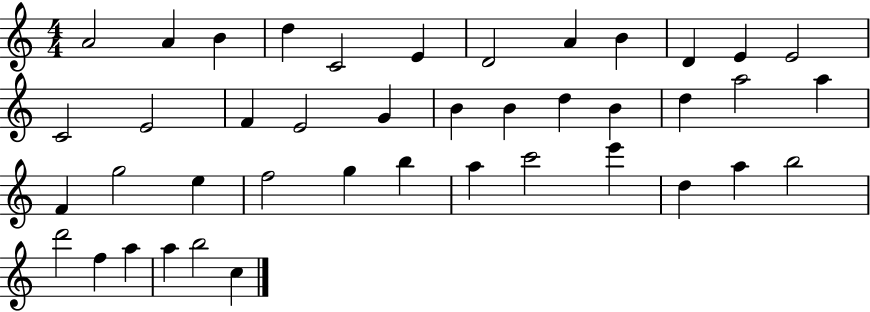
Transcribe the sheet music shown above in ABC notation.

X:1
T:
M:4/4
L:1/8
K:C
A4 A2 B2 | d2 C4 E2 | D4 A2 B2 | D2 E2 E4 |
C4 E4 | F2 E4 G2 | B2 B2 d2 B2 | d2 a4 a2 |
F2 g4 e2 | f4 g2 b2 | a2 c'4 e'2 | d2 a2 b4 |
d'4 f2 a2 | a2 b4 c2 |]